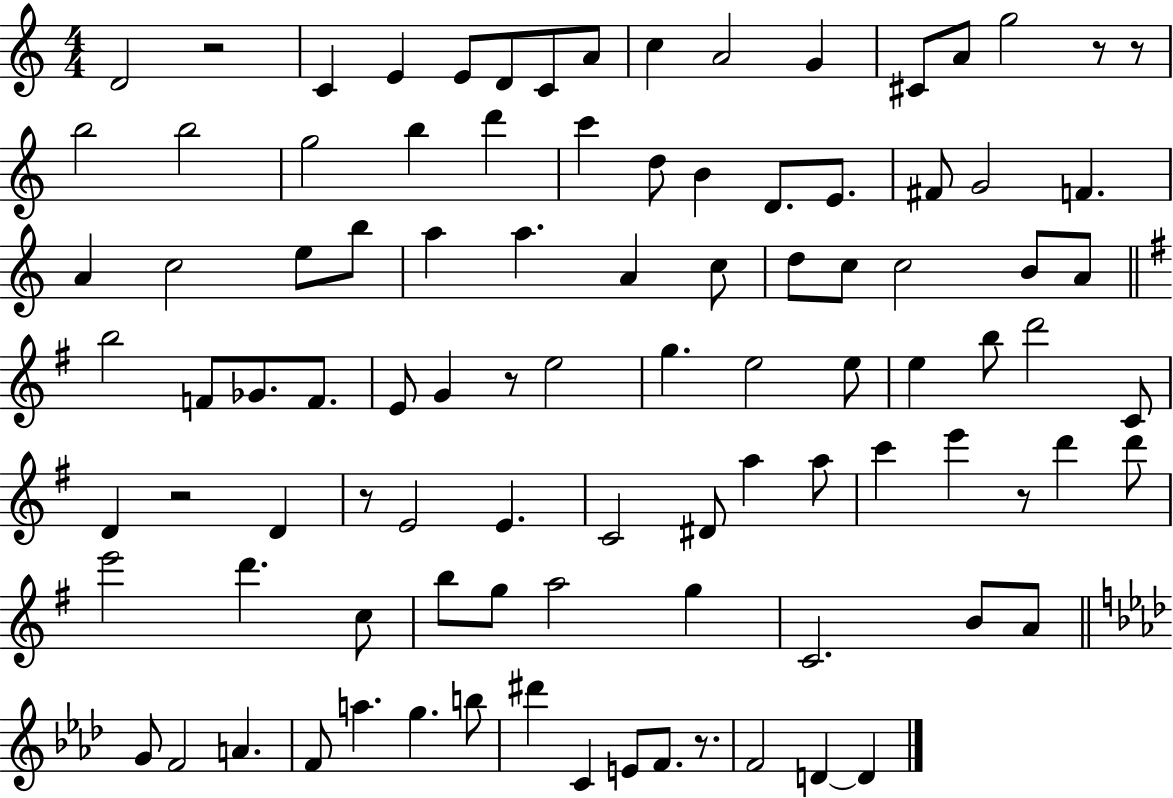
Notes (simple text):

D4/h R/h C4/q E4/q E4/e D4/e C4/e A4/e C5/q A4/h G4/q C#4/e A4/e G5/h R/e R/e B5/h B5/h G5/h B5/q D6/q C6/q D5/e B4/q D4/e. E4/e. F#4/e G4/h F4/q. A4/q C5/h E5/e B5/e A5/q A5/q. A4/q C5/e D5/e C5/e C5/h B4/e A4/e B5/h F4/e Gb4/e. F4/e. E4/e G4/q R/e E5/h G5/q. E5/h E5/e E5/q B5/e D6/h C4/e D4/q R/h D4/q R/e E4/h E4/q. C4/h D#4/e A5/q A5/e C6/q E6/q R/e D6/q D6/e E6/h D6/q. C5/e B5/e G5/e A5/h G5/q C4/h. B4/e A4/e G4/e F4/h A4/q. F4/e A5/q. G5/q. B5/e D#6/q C4/q E4/e F4/e. R/e. F4/h D4/q D4/q